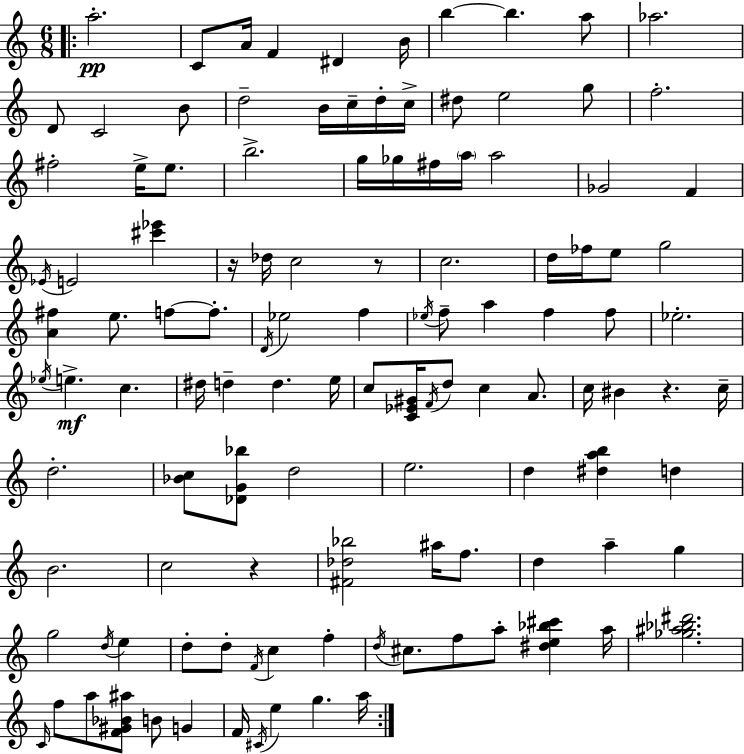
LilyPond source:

{
  \clef treble
  \numericTimeSignature
  \time 6/8
  \key a \minor
  \repeat volta 2 { \bar ".|:" a''2.-.\pp | c'8 a'16 f'4 dis'4 b'16 | b''4~ b''4. a''8 | aes''2. | \break d'8 c'2 b'8 | d''2-- b'16 c''16-- d''16-. c''16-> | dis''8 e''2 g''8 | f''2.-. | \break fis''2-. e''16-> e''8. | b''2.-> | g''16 ges''16 fis''16 \parenthesize a''16 a''2 | ges'2 f'4 | \break \acciaccatura { ees'16 } e'2 <cis''' ees'''>4 | r16 des''16 c''2 r8 | c''2. | d''16 fes''16 e''8 g''2 | \break <a' fis''>4 e''8. f''8~ f''8.-. | \acciaccatura { d'16 } ees''2 f''4 | \acciaccatura { ees''16 } f''8-- a''4 f''4 f''8 | ees''2.-. | \break \acciaccatura { ees''16 } e''4.->\mf c''4. | dis''16 d''4-- d''4. e''16 | c''8 <c' ees' gis'>16 \acciaccatura { f'16 } d''8 c''4 a'8. | c''16 bis'4 r4. c''16-- | \break d''2.-. | <bes' c''>8 <des' g' bes''>8 d''2 | e''2. | d''4 <dis'' a'' b''>4 d''4 | \break b'2. | c''2 r4 | <fis' des'' bes''>2 ais''16 f''8. | d''4 a''4-- g''4 | \break g''2 \acciaccatura { d''16 } e''4 | d''8-. d''8-. \acciaccatura { f'16 } c''4 f''4-. | \acciaccatura { d''16 } cis''8. f''8 a''8-. <dis'' e'' bes'' cis'''>4 a''16 | <ges'' ais'' bes'' dis'''>2. | \break \grace { c'16 } f''8 a''8 <f' gis' bes' ais''>8 b'8 g'4 | f'16 \acciaccatura { cis'16 } e''4 g''4. a''16 | }
}